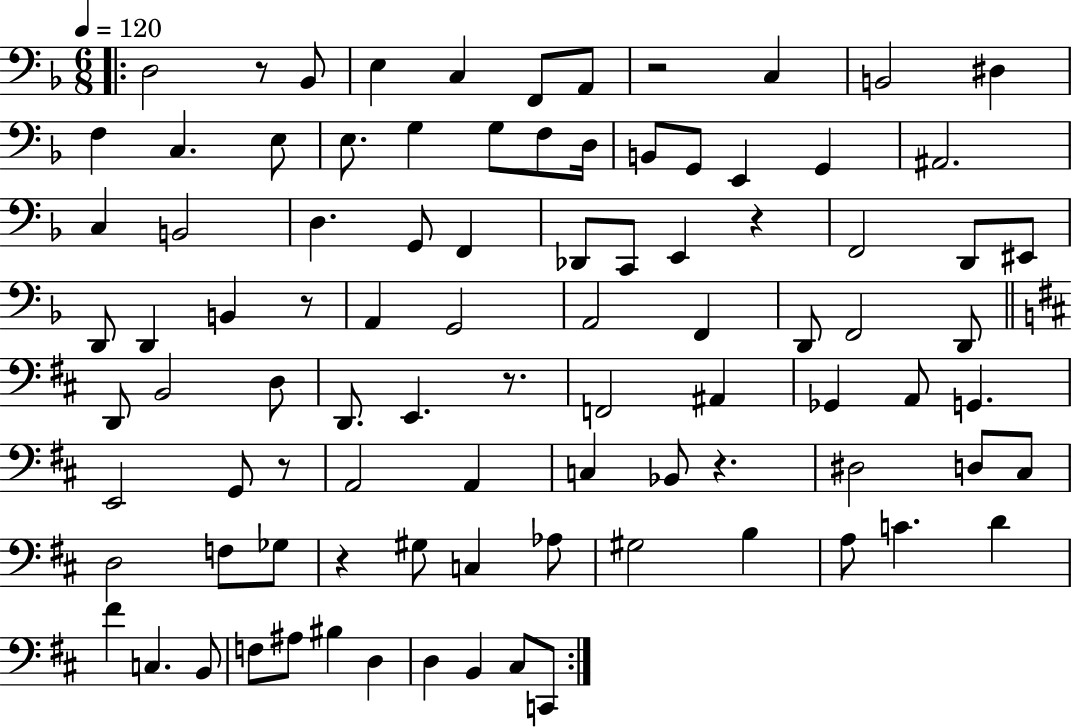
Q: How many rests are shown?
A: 8